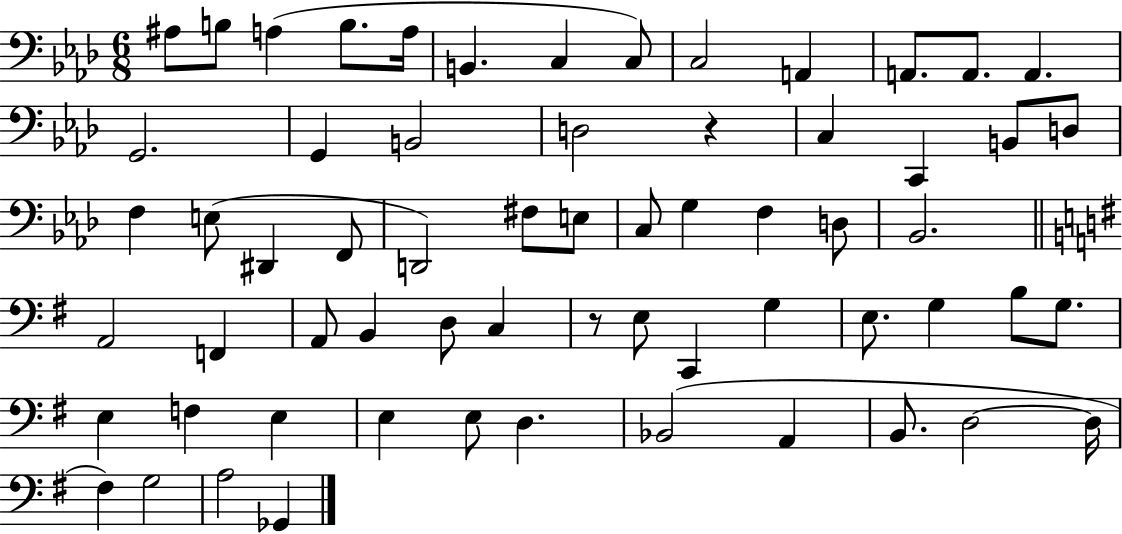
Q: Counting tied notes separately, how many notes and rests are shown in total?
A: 63